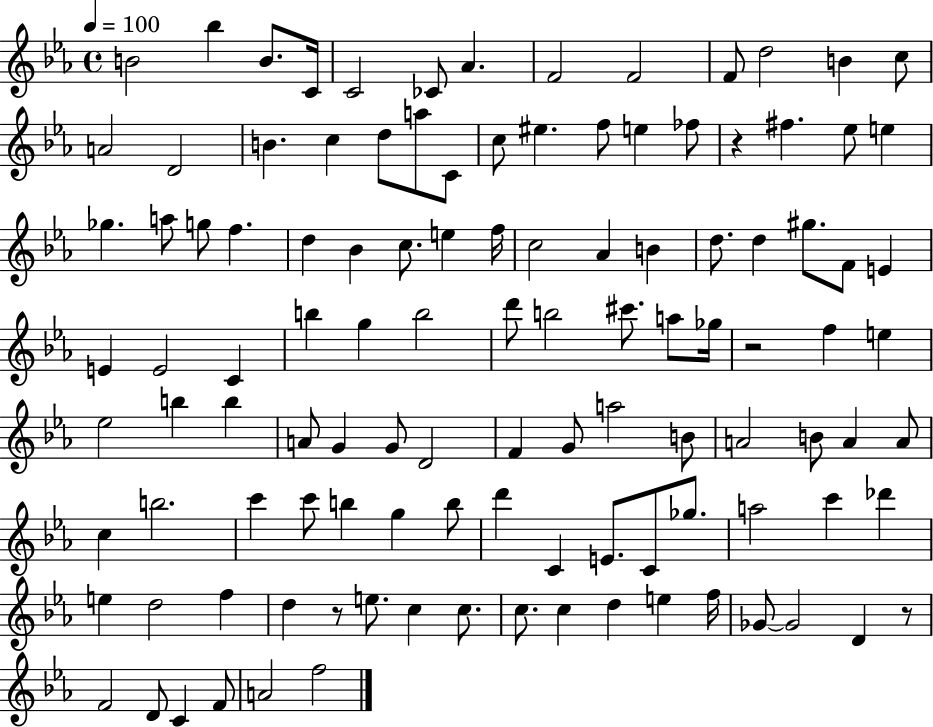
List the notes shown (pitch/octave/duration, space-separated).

B4/h Bb5/q B4/e. C4/s C4/h Cb4/e Ab4/q. F4/h F4/h F4/e D5/h B4/q C5/e A4/h D4/h B4/q. C5/q D5/e A5/e C4/e C5/e E#5/q. F5/e E5/q Fb5/e R/q F#5/q. Eb5/e E5/q Gb5/q. A5/e G5/e F5/q. D5/q Bb4/q C5/e. E5/q F5/s C5/h Ab4/q B4/q D5/e. D5/q G#5/e. F4/e E4/q E4/q E4/h C4/q B5/q G5/q B5/h D6/e B5/h C#6/e. A5/e Gb5/s R/h F5/q E5/q Eb5/h B5/q B5/q A4/e G4/q G4/e D4/h F4/q G4/e A5/h B4/e A4/h B4/e A4/q A4/e C5/q B5/h. C6/q C6/e B5/q G5/q B5/e D6/q C4/q E4/e. C4/e Gb5/e. A5/h C6/q Db6/q E5/q D5/h F5/q D5/q R/e E5/e. C5/q C5/e. C5/e. C5/q D5/q E5/q F5/s Gb4/e Gb4/h D4/q R/e F4/h D4/e C4/q F4/e A4/h F5/h